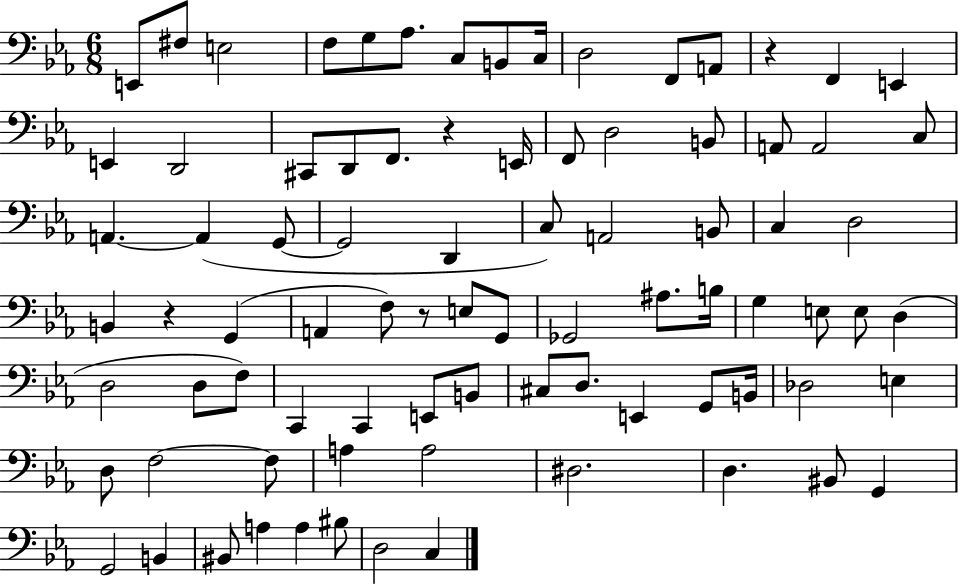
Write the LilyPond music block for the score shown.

{
  \clef bass
  \numericTimeSignature
  \time 6/8
  \key ees \major
  e,8 fis8 e2 | f8 g8 aes8. c8 b,8 c16 | d2 f,8 a,8 | r4 f,4 e,4 | \break e,4 d,2 | cis,8 d,8 f,8. r4 e,16 | f,8 d2 b,8 | a,8 a,2 c8 | \break a,4.~ a,4( g,8~ | g,2 d,4 | c8) a,2 b,8 | c4 d2 | \break b,4 r4 g,4( | a,4 f8) r8 e8 g,8 | ges,2 ais8. b16 | g4 e8 e8 d4( | \break d2 d8 f8) | c,4 c,4 e,8 b,8 | cis8 d8. e,4 g,8 b,16 | des2 e4 | \break d8 f2~ f8 | a4 a2 | dis2. | d4. bis,8 g,4 | \break g,2 b,4 | bis,8 a4 a4 bis8 | d2 c4 | \bar "|."
}